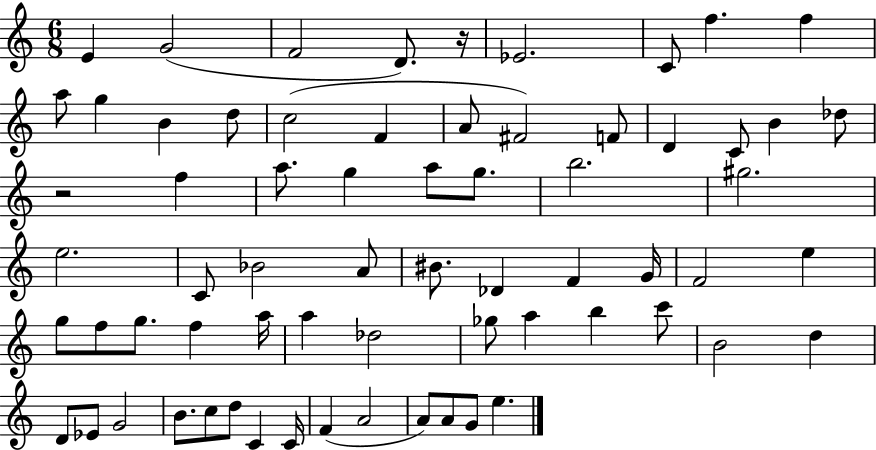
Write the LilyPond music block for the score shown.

{
  \clef treble
  \numericTimeSignature
  \time 6/8
  \key c \major
  e'4 g'2( | f'2 d'8.) r16 | ees'2. | c'8 f''4. f''4 | \break a''8 g''4 b'4 d''8 | c''2( f'4 | a'8 fis'2) f'8 | d'4 c'8 b'4 des''8 | \break r2 f''4 | a''8. g''4 a''8 g''8. | b''2. | gis''2. | \break e''2. | c'8 bes'2 a'8 | bis'8. des'4 f'4 g'16 | f'2 e''4 | \break g''8 f''8 g''8. f''4 a''16 | a''4 des''2 | ges''8 a''4 b''4 c'''8 | b'2 d''4 | \break d'8 ees'8 g'2 | b'8. c''8 d''8 c'4 c'16 | f'4( a'2 | a'8) a'8 g'8 e''4. | \break \bar "|."
}